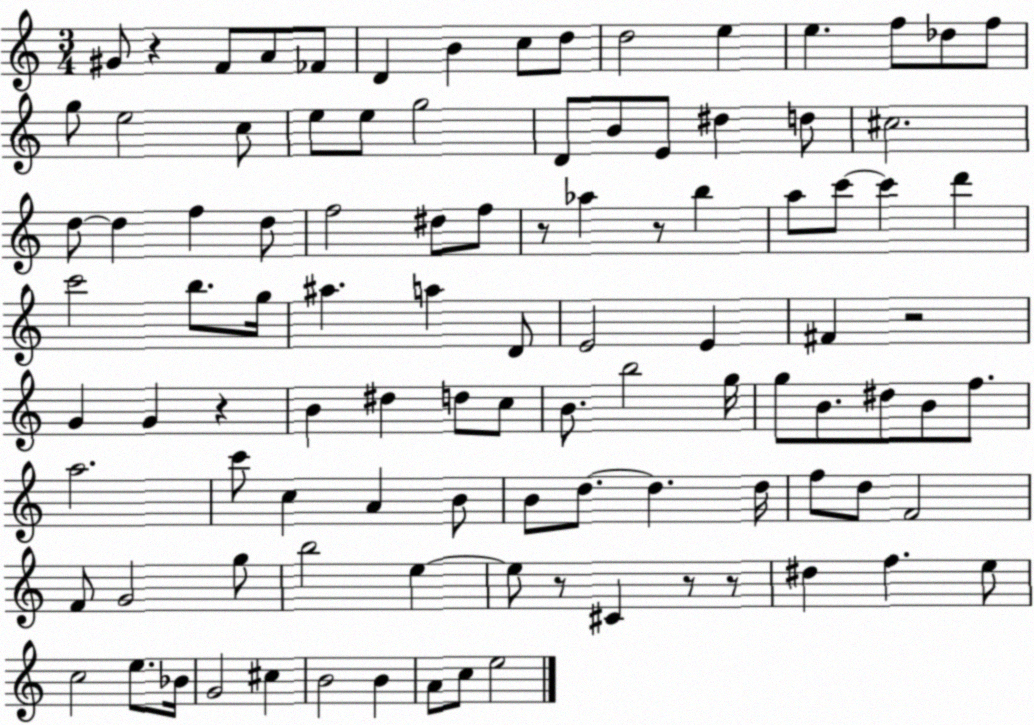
X:1
T:
M:3/4
L:1/8
K:C
^G z2 F A _F | D2 B2 c d | d4 e2 | e3 f _d f |
g e4 c | e e g4 | D B E ^d2 =d | ^c6 |
d- d2 f2 d | f4 ^d f | z _a2 z b2 | a c'- c'2 d'2 |
c'4 b3/2 g/2 | ^a3 =a2 D | E4 E2 | ^F2 z4 |
G2 G2 z2 | B2 ^d2 =d c | B3/2 b4 g/2 | g B3/2 ^d B f3/2 |
a6 | c' c2 A2 B | B d3/2- d3 d/2 | f d F4 |
F G4 g | b4 e2- | e z ^C2 z z | ^d2 f3 e |
c4 e3/2 _B/2 | G4 ^c2 | B4 B2 | A c e4 |]